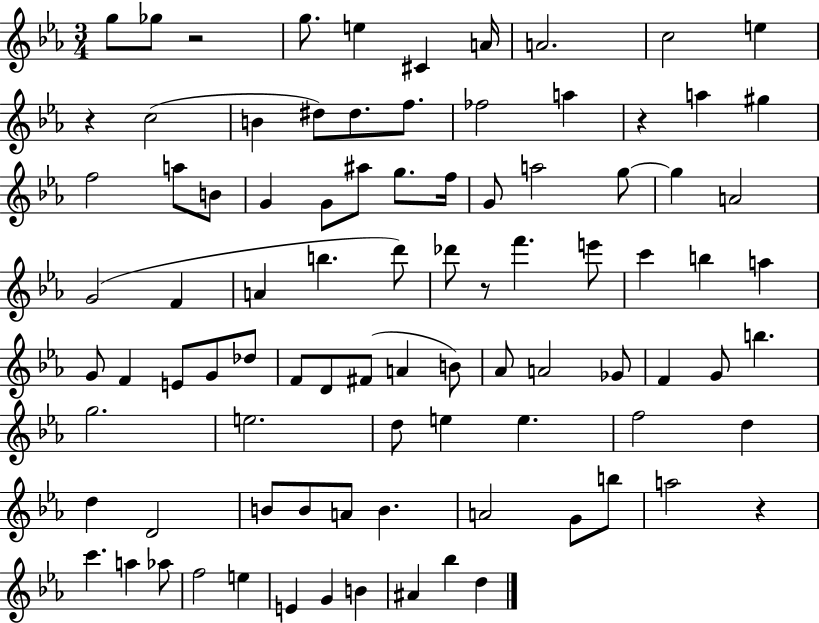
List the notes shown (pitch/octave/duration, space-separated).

G5/e Gb5/e R/h G5/e. E5/q C#4/q A4/s A4/h. C5/h E5/q R/q C5/h B4/q D#5/e D#5/e. F5/e. Fb5/h A5/q R/q A5/q G#5/q F5/h A5/e B4/e G4/q G4/e A#5/e G5/e. F5/s G4/e A5/h G5/e G5/q A4/h G4/h F4/q A4/q B5/q. D6/e Db6/e R/e F6/q. E6/e C6/q B5/q A5/q G4/e F4/q E4/e G4/e Db5/e F4/e D4/e F#4/e A4/q B4/e Ab4/e A4/h Gb4/e F4/q G4/e B5/q. G5/h. E5/h. D5/e E5/q E5/q. F5/h D5/q D5/q D4/h B4/e B4/e A4/e B4/q. A4/h G4/e B5/e A5/h R/q C6/q. A5/q Ab5/e F5/h E5/q E4/q G4/q B4/q A#4/q Bb5/q D5/q